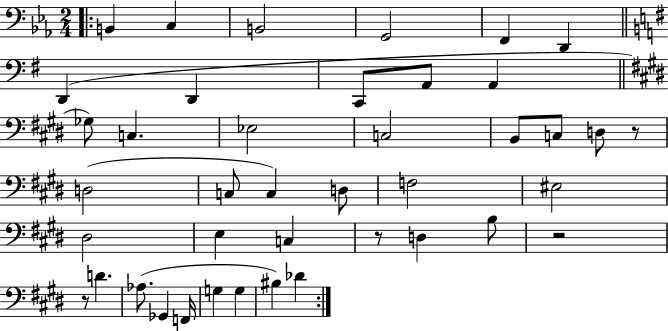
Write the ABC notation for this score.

X:1
T:
M:2/4
L:1/8
K:Eb clef=bass
|: =B,,2 C,2 | =B,,4 | G,,4 | F,,2 D,,2 ||
K:G clef=bass
(D,,2 D,,2 | C,, A,, A,,2 ||
K:E clef=bass
_G,) =C,3 | _E,4 | =C,4 | B,, =C, =D, z |
(=D,4 | =C, =C,2) =D, | =F,4 | ^E,4 |
D,4 | E,2 =C,2 | z =D,2 B, | z4 |
z =D3 | (_A,3/2 _G,,2 =F,,/2 | =G,2 =G,2 | ^B,2) _D2 :|